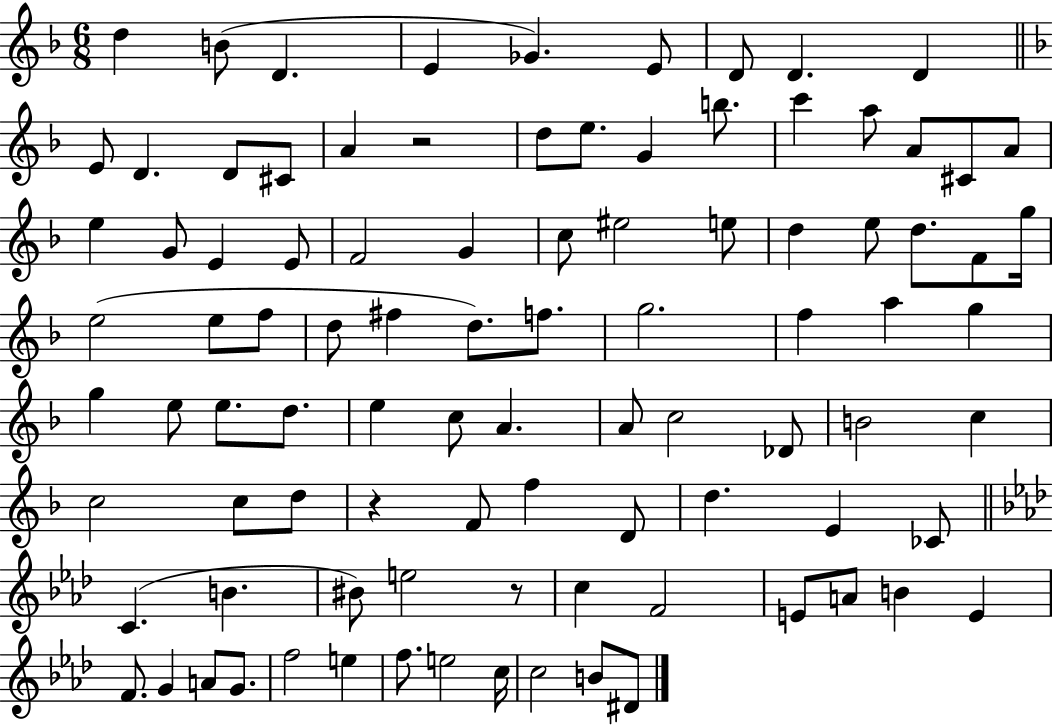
D5/q B4/e D4/q. E4/q Gb4/q. E4/e D4/e D4/q. D4/q E4/e D4/q. D4/e C#4/e A4/q R/h D5/e E5/e. G4/q B5/e. C6/q A5/e A4/e C#4/e A4/e E5/q G4/e E4/q E4/e F4/h G4/q C5/e E#5/h E5/e D5/q E5/e D5/e. F4/e G5/s E5/h E5/e F5/e D5/e F#5/q D5/e. F5/e. G5/h. F5/q A5/q G5/q G5/q E5/e E5/e. D5/e. E5/q C5/e A4/q. A4/e C5/h Db4/e B4/h C5/q C5/h C5/e D5/e R/q F4/e F5/q D4/e D5/q. E4/q Cb4/e C4/q. B4/q. B#4/e E5/h R/e C5/q F4/h E4/e A4/e B4/q E4/q F4/e. G4/q A4/e G4/e. F5/h E5/q F5/e. E5/h C5/s C5/h B4/e D#4/e